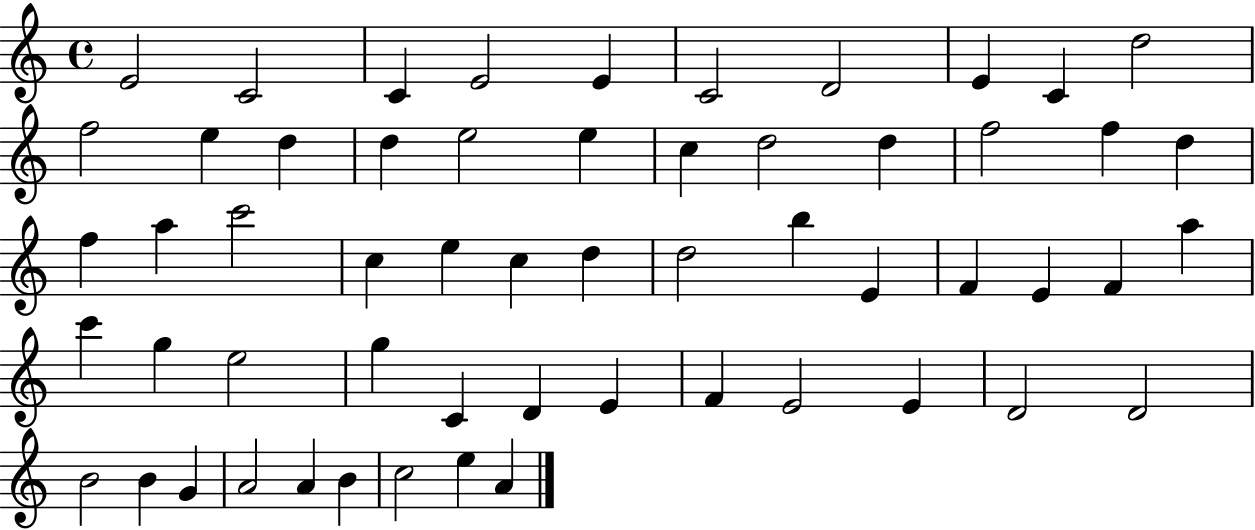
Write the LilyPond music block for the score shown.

{
  \clef treble
  \time 4/4
  \defaultTimeSignature
  \key c \major
  e'2 c'2 | c'4 e'2 e'4 | c'2 d'2 | e'4 c'4 d''2 | \break f''2 e''4 d''4 | d''4 e''2 e''4 | c''4 d''2 d''4 | f''2 f''4 d''4 | \break f''4 a''4 c'''2 | c''4 e''4 c''4 d''4 | d''2 b''4 e'4 | f'4 e'4 f'4 a''4 | \break c'''4 g''4 e''2 | g''4 c'4 d'4 e'4 | f'4 e'2 e'4 | d'2 d'2 | \break b'2 b'4 g'4 | a'2 a'4 b'4 | c''2 e''4 a'4 | \bar "|."
}